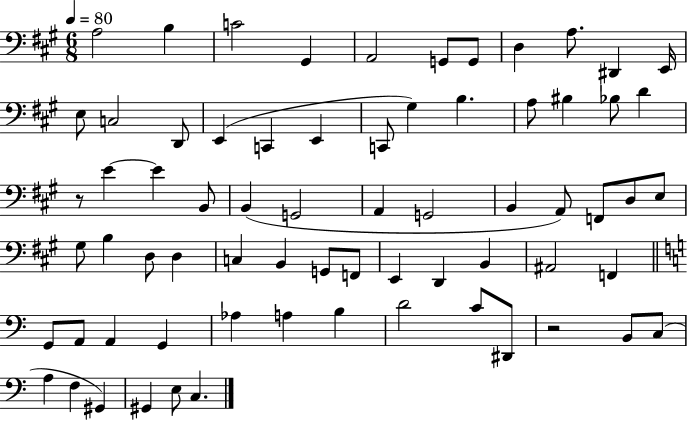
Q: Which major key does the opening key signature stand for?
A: A major